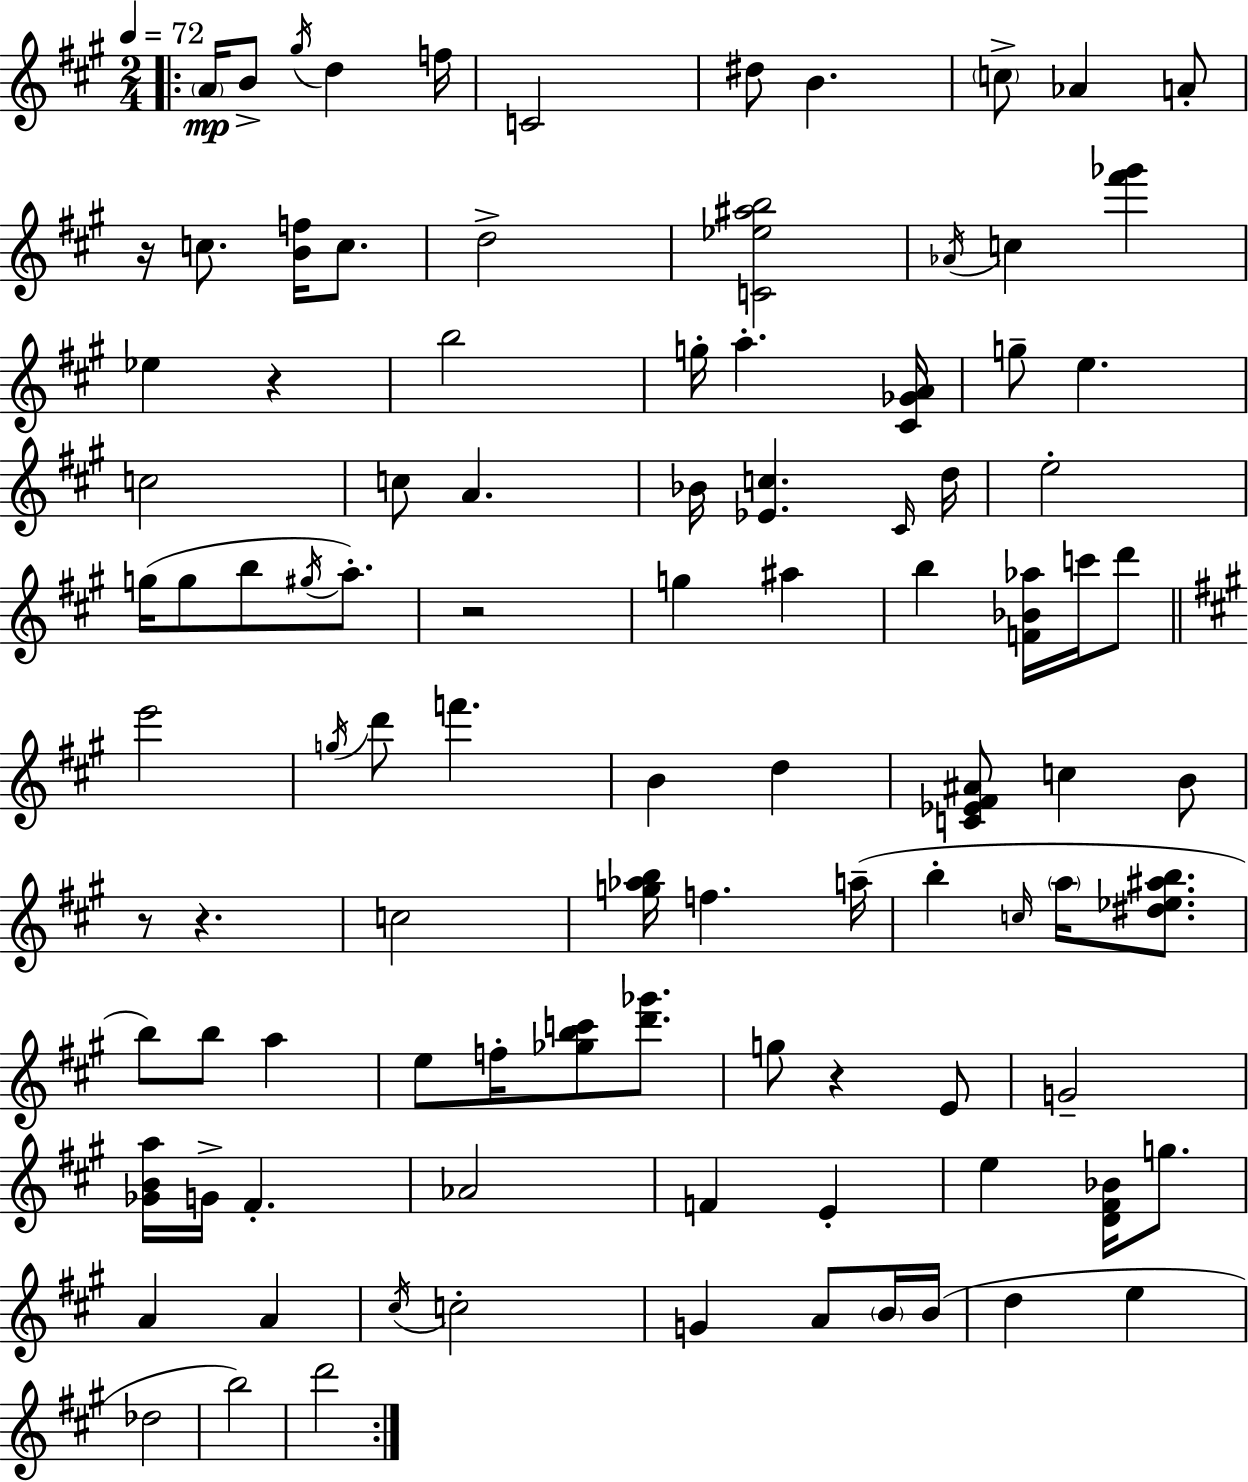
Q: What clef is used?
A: treble